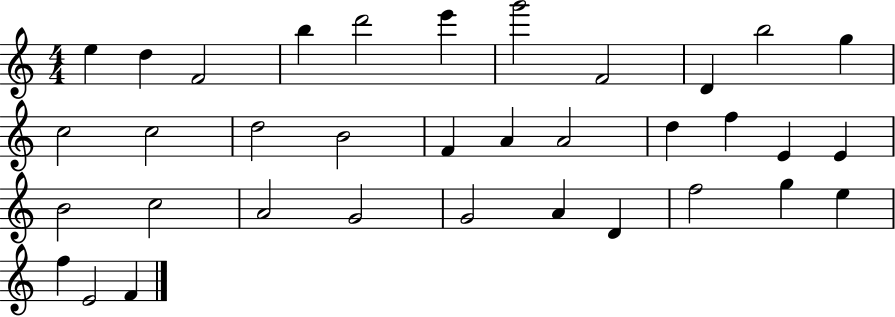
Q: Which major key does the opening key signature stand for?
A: C major